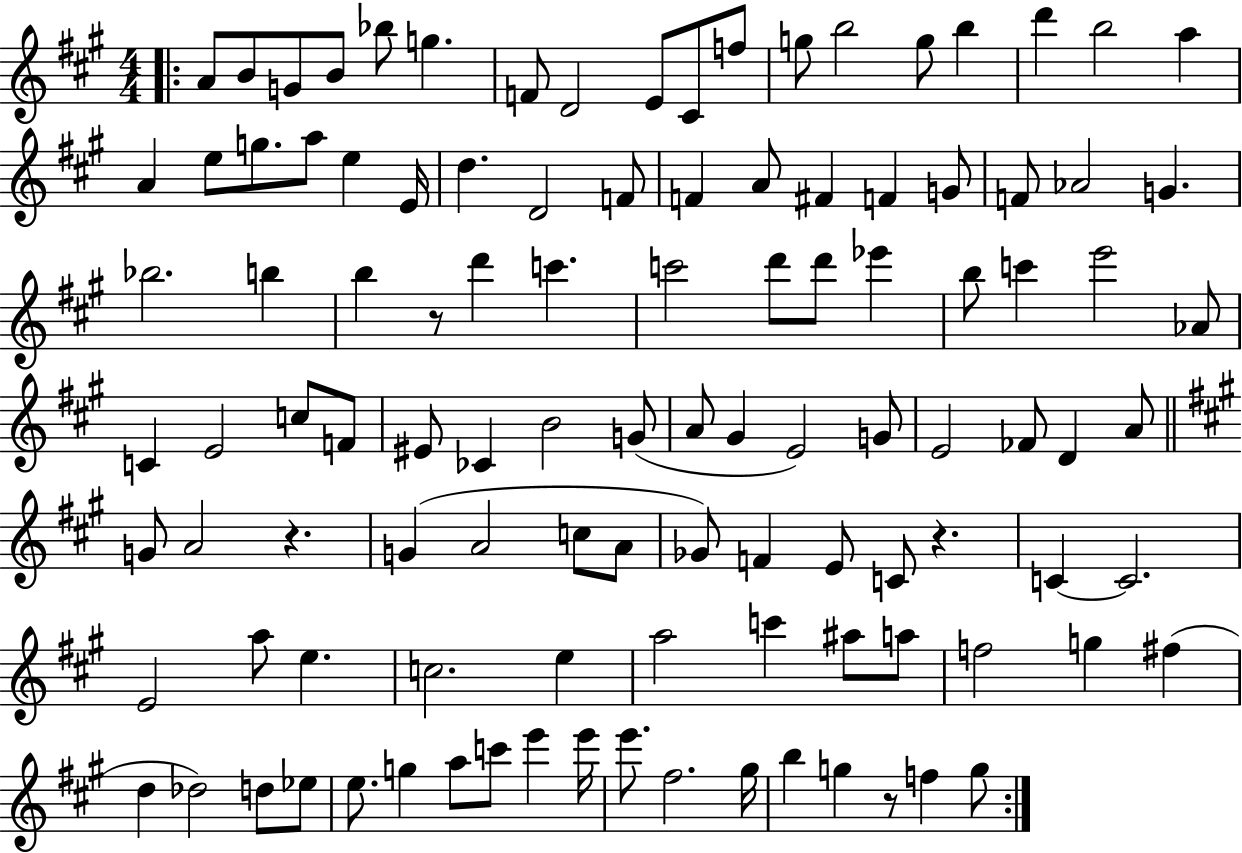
A4/e B4/e G4/e B4/e Bb5/e G5/q. F4/e D4/h E4/e C#4/e F5/e G5/e B5/h G5/e B5/q D6/q B5/h A5/q A4/q E5/e G5/e. A5/e E5/q E4/s D5/q. D4/h F4/e F4/q A4/e F#4/q F4/q G4/e F4/e Ab4/h G4/q. Bb5/h. B5/q B5/q R/e D6/q C6/q. C6/h D6/e D6/e Eb6/q B5/e C6/q E6/h Ab4/e C4/q E4/h C5/e F4/e E#4/e Cb4/q B4/h G4/e A4/e G#4/q E4/h G4/e E4/h Fb4/e D4/q A4/e G4/e A4/h R/q. G4/q A4/h C5/e A4/e Gb4/e F4/q E4/e C4/e R/q. C4/q C4/h. E4/h A5/e E5/q. C5/h. E5/q A5/h C6/q A#5/e A5/e F5/h G5/q F#5/q D5/q Db5/h D5/e Eb5/e E5/e. G5/q A5/e C6/e E6/q E6/s E6/e. F#5/h. G#5/s B5/q G5/q R/e F5/q G5/e